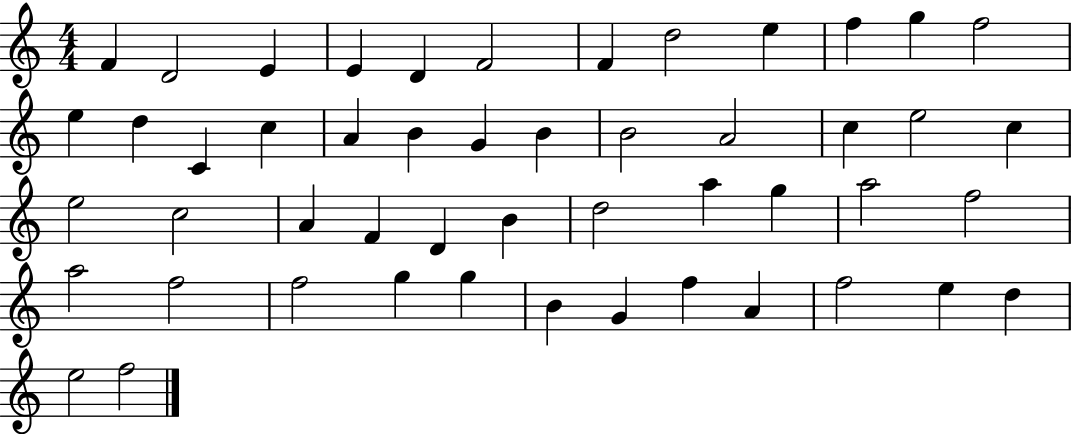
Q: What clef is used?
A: treble